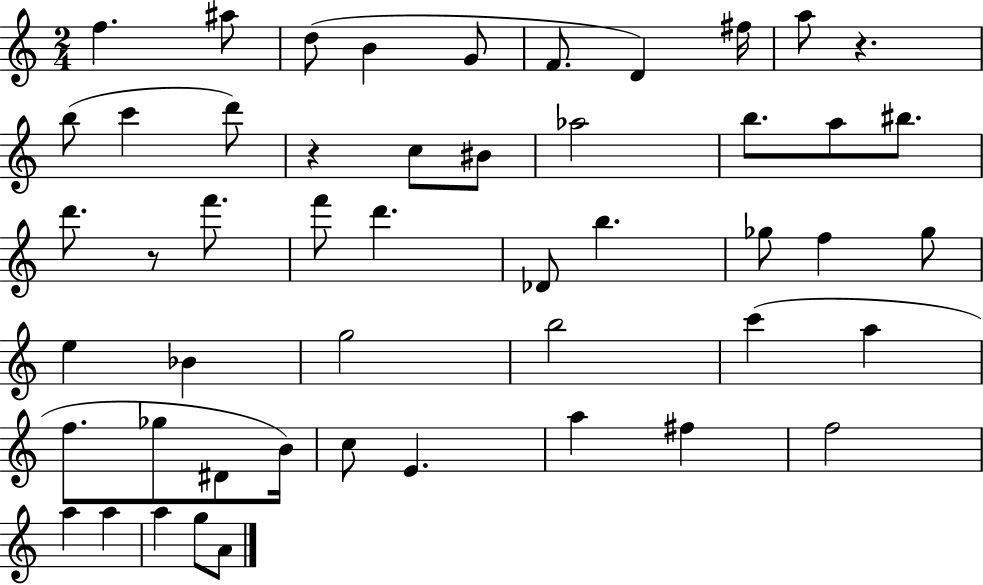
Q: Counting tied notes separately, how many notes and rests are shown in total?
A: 50